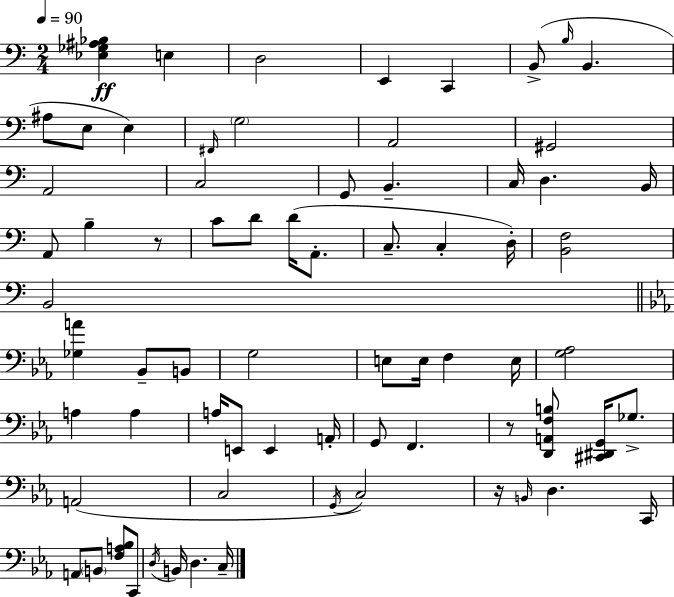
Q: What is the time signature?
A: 2/4